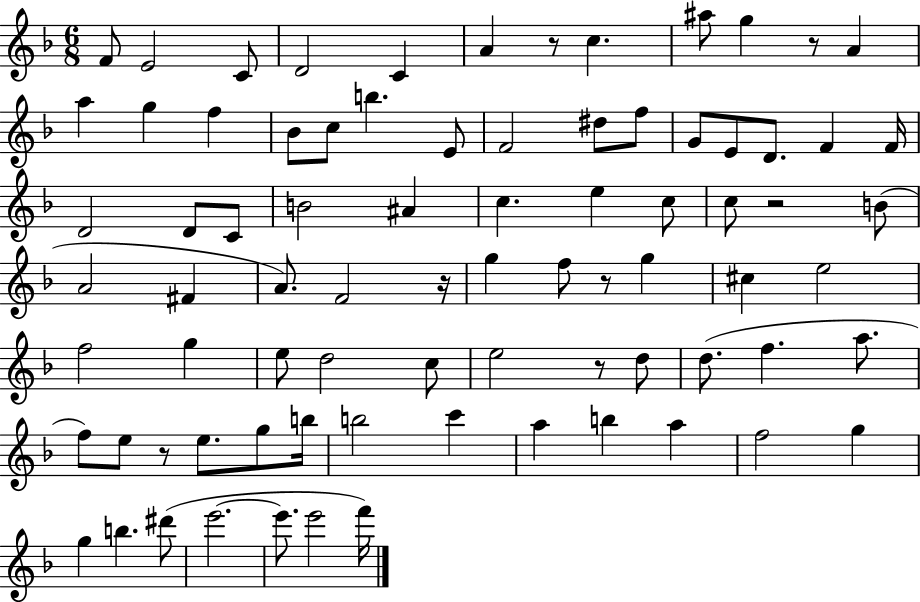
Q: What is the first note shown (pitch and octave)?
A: F4